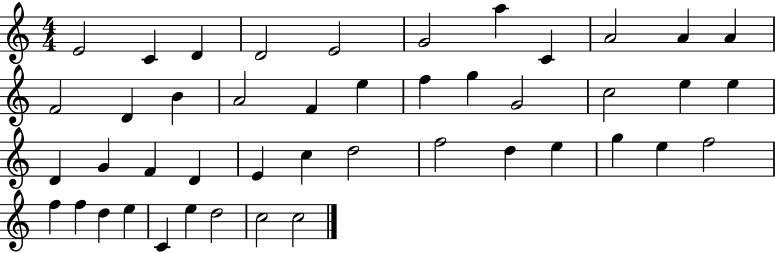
E4/h C4/q D4/q D4/h E4/h G4/h A5/q C4/q A4/h A4/q A4/q F4/h D4/q B4/q A4/h F4/q E5/q F5/q G5/q G4/h C5/h E5/q E5/q D4/q G4/q F4/q D4/q E4/q C5/q D5/h F5/h D5/q E5/q G5/q E5/q F5/h F5/q F5/q D5/q E5/q C4/q E5/q D5/h C5/h C5/h